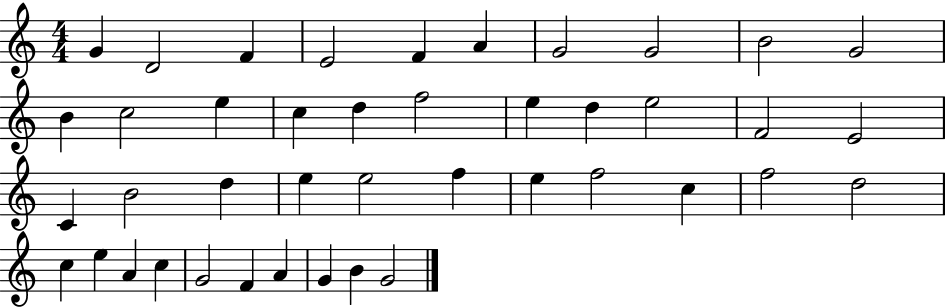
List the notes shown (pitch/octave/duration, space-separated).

G4/q D4/h F4/q E4/h F4/q A4/q G4/h G4/h B4/h G4/h B4/q C5/h E5/q C5/q D5/q F5/h E5/q D5/q E5/h F4/h E4/h C4/q B4/h D5/q E5/q E5/h F5/q E5/q F5/h C5/q F5/h D5/h C5/q E5/q A4/q C5/q G4/h F4/q A4/q G4/q B4/q G4/h